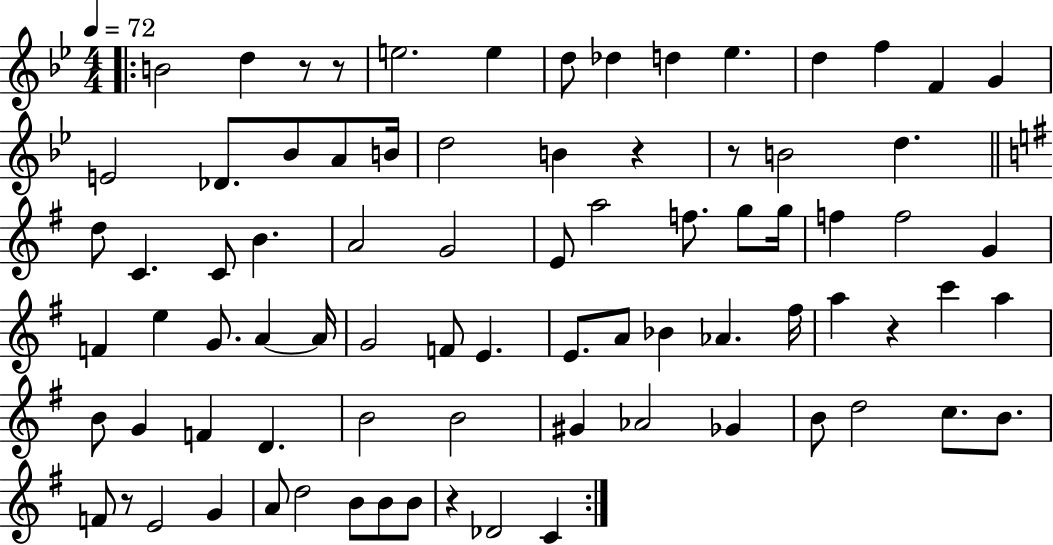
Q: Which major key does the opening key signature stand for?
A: Bb major